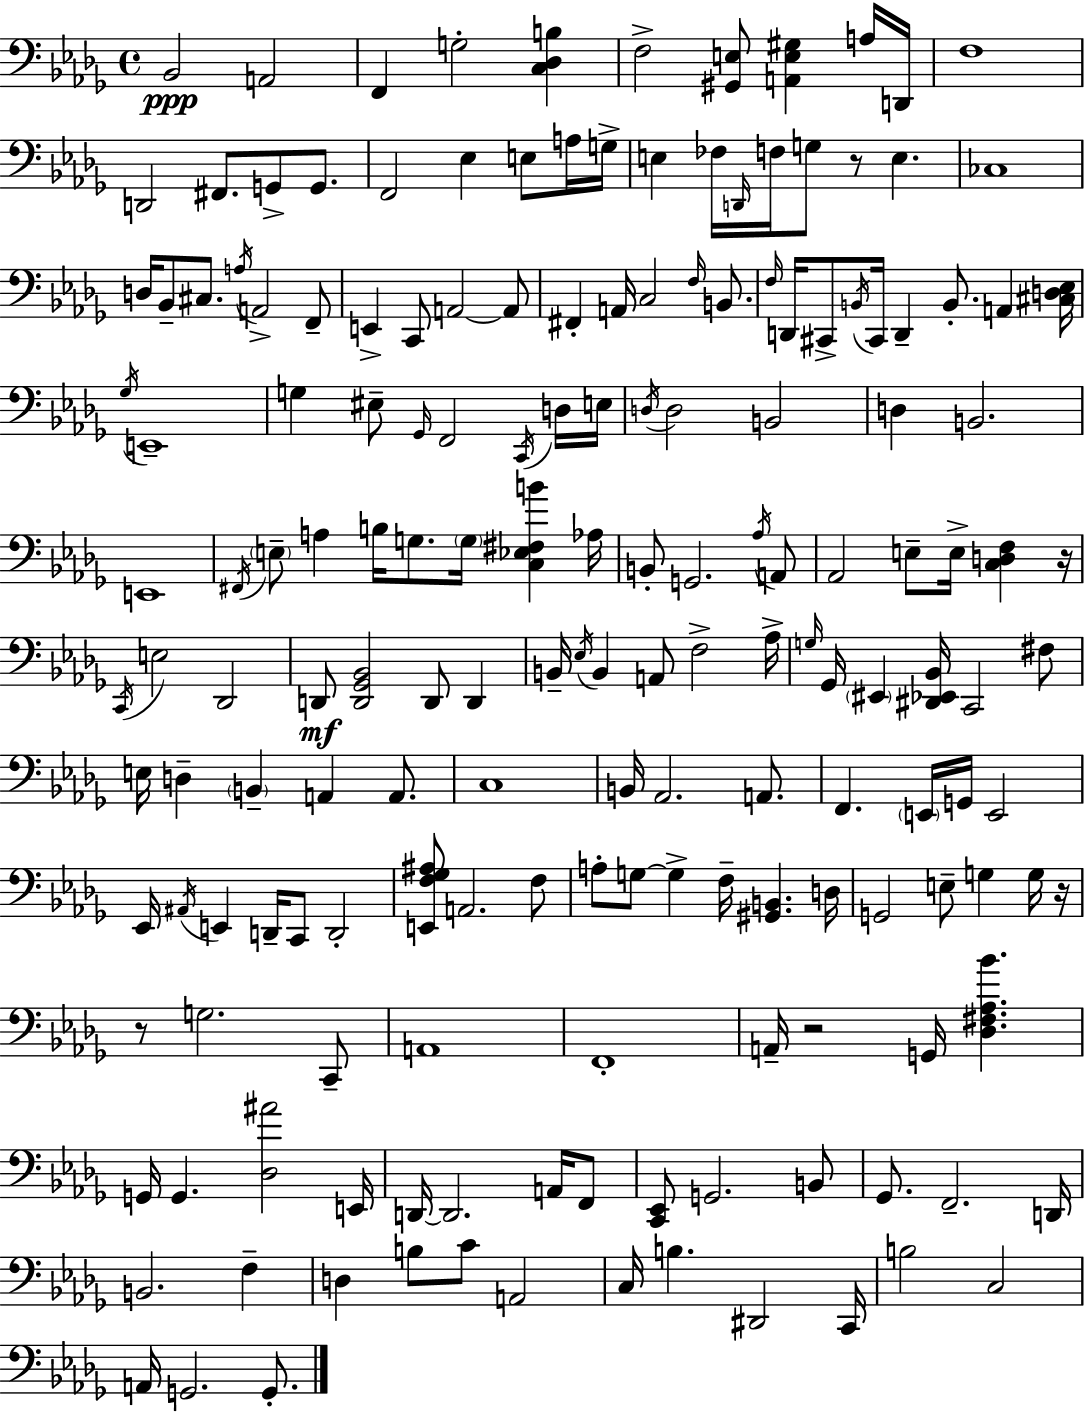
Bb2/h A2/h F2/q G3/h [C3,Db3,B3]/q F3/h [G#2,E3]/e [A2,E3,G#3]/q A3/s D2/s F3/w D2/h F#2/e. G2/e G2/e. F2/h Eb3/q E3/e A3/s G3/s E3/q Fb3/s {D2/s} F3/s G3/e R/e E3/q. Cb3/w D3/s Bb2/e C#3/e. {A3/s} A2/h F2/e E2/q C2/e A2/h A2/e F#2/q A2/s C3/h {F3/s} B2/e. {F3/s} D2/s C#2/e {B2/s} C#2/s D2/q B2/e. A2/q [C#3,D3,Eb3]/s {Gb3/s} E2/w G3/q E#3/e {Gb2/s} F2/h {C2/s} D3/s E3/s {D3/s} D3/h B2/h D3/q B2/h. E2/w {F#2/s} E3/e A3/q B3/s G3/e. G3/s [C3,Eb3,F#3,B4]/q Ab3/s B2/e G2/h. {Ab3/s} A2/e Ab2/h E3/e E3/s [C3,D3,F3]/q R/s {C2/s} E3/h Db2/h D2/e [D2,Gb2,Bb2]/h D2/e D2/q B2/s {Eb3/s} B2/q A2/e F3/h Ab3/s {G3/s} Gb2/s E#2/q [D#2,Eb2,Bb2]/s C2/h F#3/e E3/s D3/q B2/q A2/q A2/e. C3/w B2/s Ab2/h. A2/e. F2/q. E2/s G2/s E2/h Eb2/s {A#2/s} E2/q D2/s C2/e D2/h [E2,F3,Gb3,A#3]/e A2/h. F3/e A3/e G3/e G3/q F3/s [G#2,B2]/q. D3/s G2/h E3/e G3/q G3/s R/s R/e G3/h. C2/e A2/w F2/w A2/s R/h G2/s [Db3,F#3,Ab3,Bb4]/q. G2/s G2/q. [Db3,A#4]/h E2/s D2/s D2/h. A2/s F2/e [C2,Eb2]/e G2/h. B2/e Gb2/e. F2/h. D2/s B2/h. F3/q D3/q B3/e C4/e A2/h C3/s B3/q. D#2/h C2/s B3/h C3/h A2/s G2/h. G2/e.